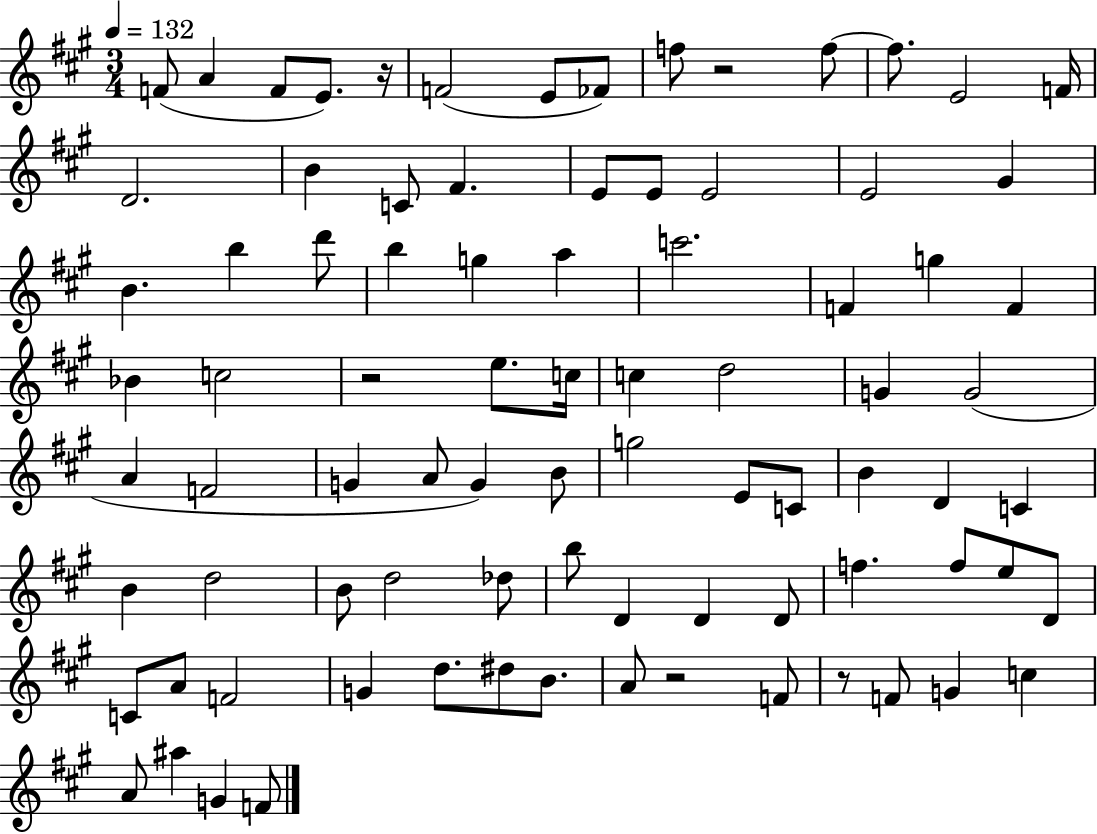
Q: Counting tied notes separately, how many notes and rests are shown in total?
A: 85